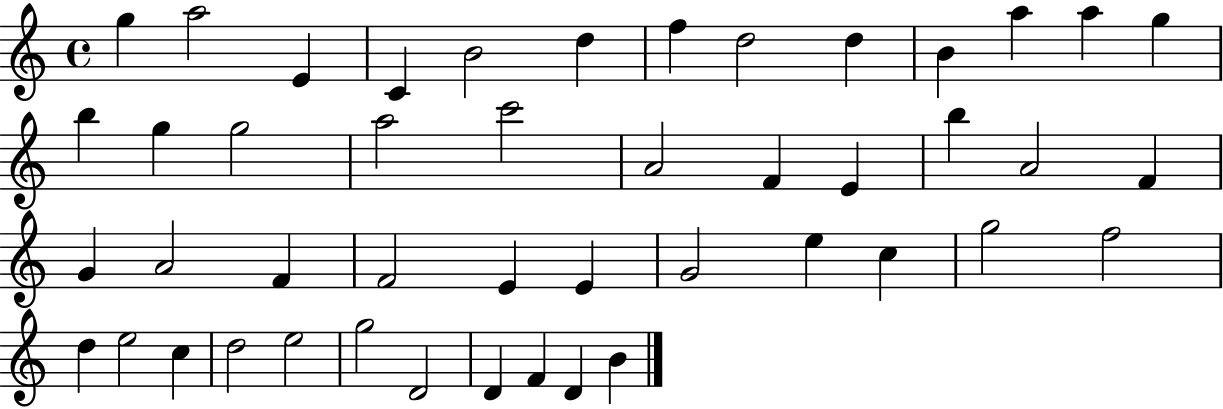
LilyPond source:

{
  \clef treble
  \time 4/4
  \defaultTimeSignature
  \key c \major
  g''4 a''2 e'4 | c'4 b'2 d''4 | f''4 d''2 d''4 | b'4 a''4 a''4 g''4 | \break b''4 g''4 g''2 | a''2 c'''2 | a'2 f'4 e'4 | b''4 a'2 f'4 | \break g'4 a'2 f'4 | f'2 e'4 e'4 | g'2 e''4 c''4 | g''2 f''2 | \break d''4 e''2 c''4 | d''2 e''2 | g''2 d'2 | d'4 f'4 d'4 b'4 | \break \bar "|."
}